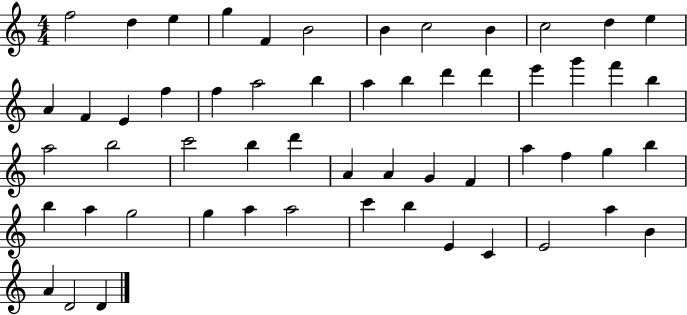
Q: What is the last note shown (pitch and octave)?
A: D4